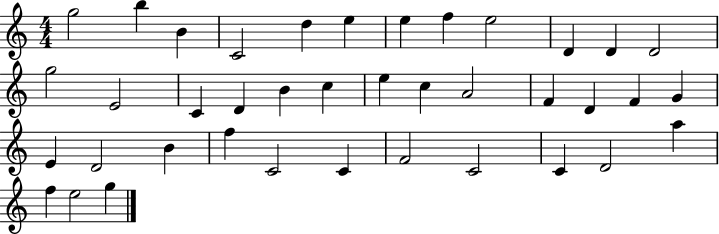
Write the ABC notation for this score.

X:1
T:
M:4/4
L:1/8
K:C
g4 b2 B2 | C4 d2 e2 | e2 f2 e4 | D2 D2 D4 |
g4 E4 | C2 D2 B2 c2 | e2 c2 A4 | F2 D2 F2 G2 |
E2 D4 B2 | f2 C4 C2 | F4 C4 | C2 D4 a2 |
f2 e4 g2 |]